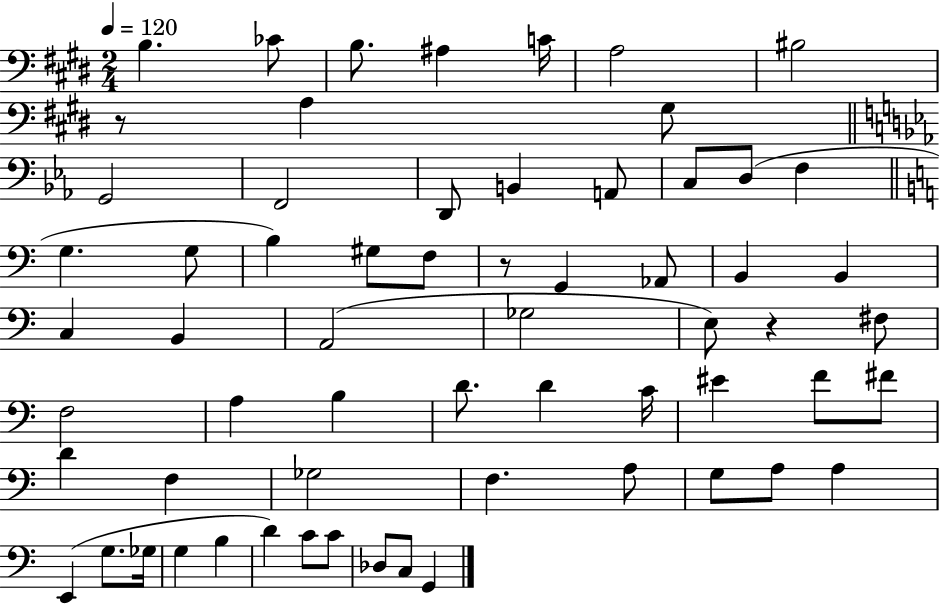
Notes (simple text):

B3/q. Cb4/e B3/e. A#3/q C4/s A3/h B#3/h R/e A3/q G#3/e G2/h F2/h D2/e B2/q A2/e C3/e D3/e F3/q G3/q. G3/e B3/q G#3/e F3/e R/e G2/q Ab2/e B2/q B2/q C3/q B2/q A2/h Gb3/h E3/e R/q F#3/e F3/h A3/q B3/q D4/e. D4/q C4/s E#4/q F4/e F#4/e D4/q F3/q Gb3/h F3/q. A3/e G3/e A3/e A3/q E2/q G3/e. Gb3/s G3/q B3/q D4/q C4/e C4/e Db3/e C3/e G2/q